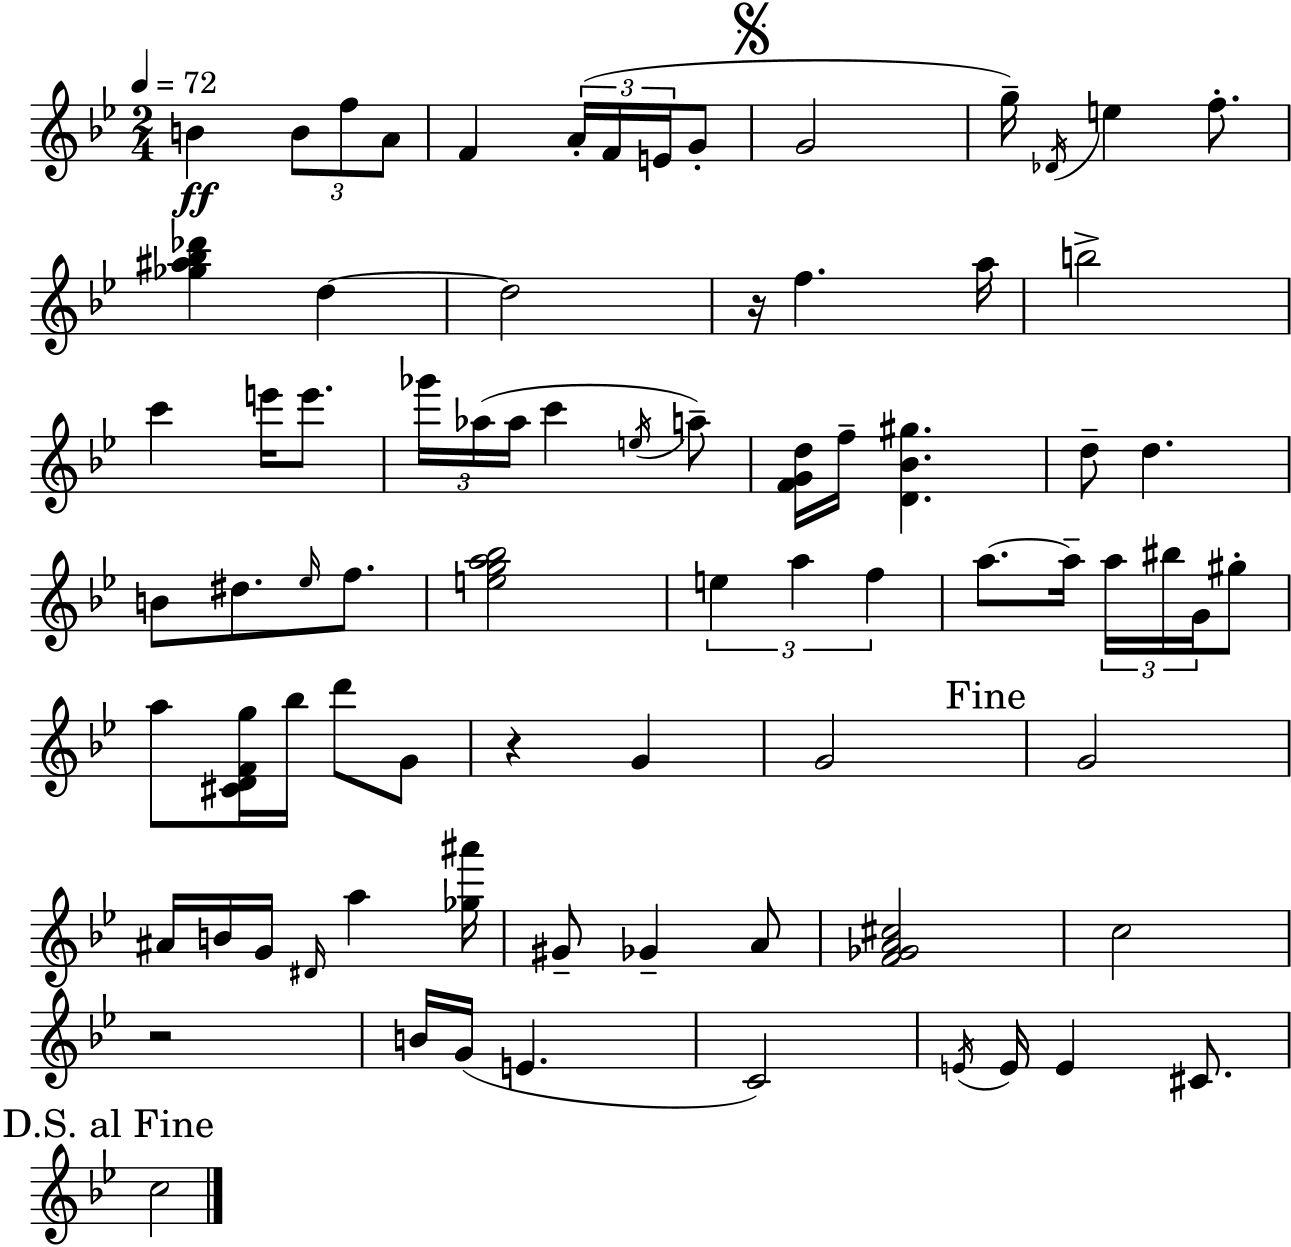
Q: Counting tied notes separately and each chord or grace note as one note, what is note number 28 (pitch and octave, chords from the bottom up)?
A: E5